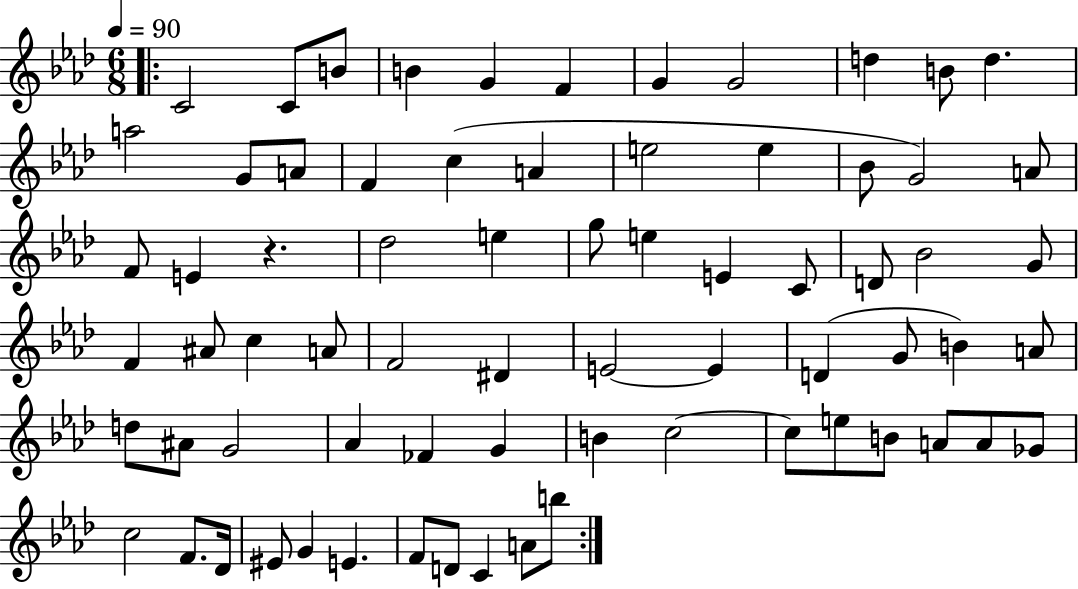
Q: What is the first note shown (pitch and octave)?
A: C4